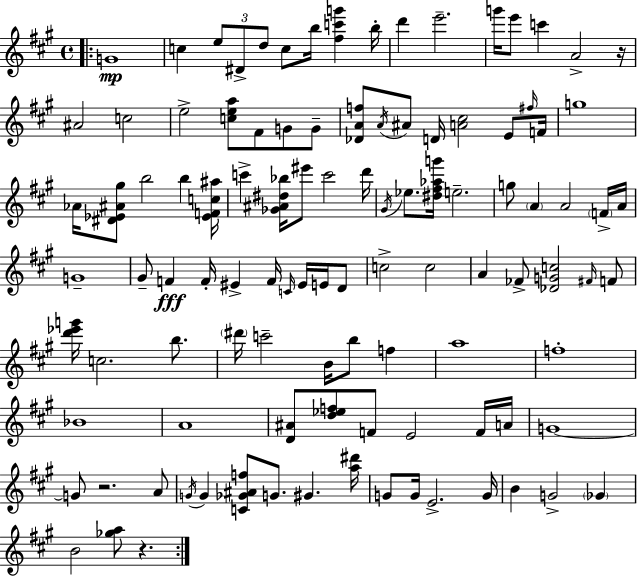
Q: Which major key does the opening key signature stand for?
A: A major